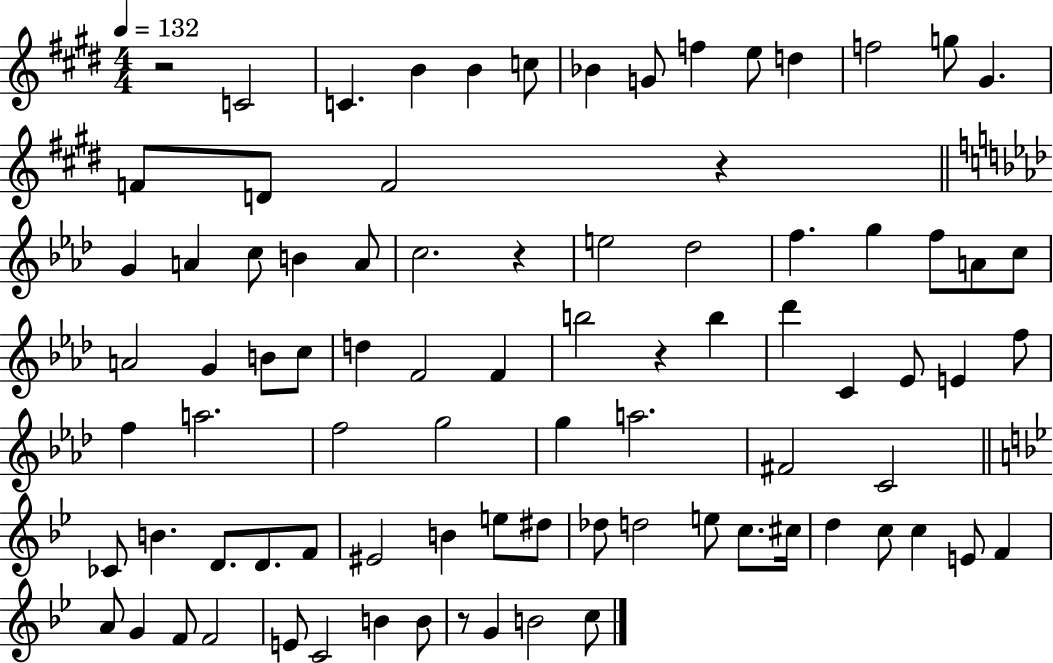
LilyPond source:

{
  \clef treble
  \numericTimeSignature
  \time 4/4
  \key e \major
  \tempo 4 = 132
  r2 c'2 | c'4. b'4 b'4 c''8 | bes'4 g'8 f''4 e''8 d''4 | f''2 g''8 gis'4. | \break f'8 d'8 f'2 r4 | \bar "||" \break \key f \minor g'4 a'4 c''8 b'4 a'8 | c''2. r4 | e''2 des''2 | f''4. g''4 f''8 a'8 c''8 | \break a'2 g'4 b'8 c''8 | d''4 f'2 f'4 | b''2 r4 b''4 | des'''4 c'4 ees'8 e'4 f''8 | \break f''4 a''2. | f''2 g''2 | g''4 a''2. | fis'2 c'2 | \break \bar "||" \break \key bes \major ces'8 b'4. d'8. d'8. f'8 | eis'2 b'4 e''8 dis''8 | des''8 d''2 e''8 c''8. cis''16 | d''4 c''8 c''4 e'8 f'4 | \break a'8 g'4 f'8 f'2 | e'8 c'2 b'4 b'8 | r8 g'4 b'2 c''8 | \bar "|."
}